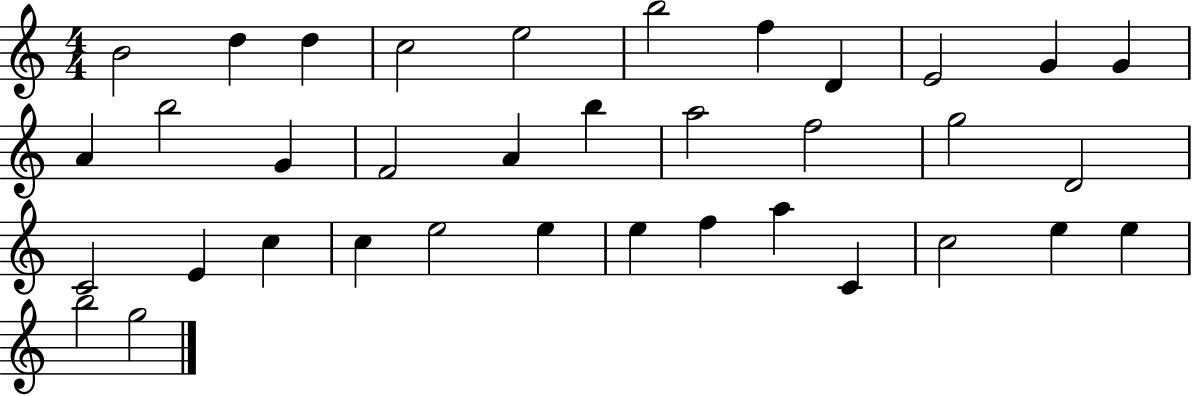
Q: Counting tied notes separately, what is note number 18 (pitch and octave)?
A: A5